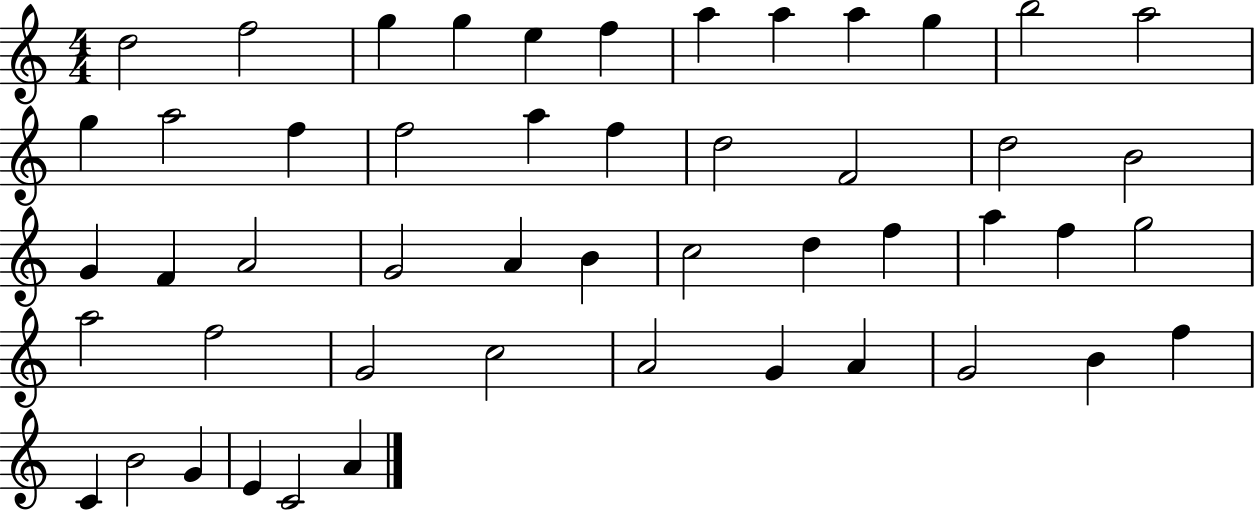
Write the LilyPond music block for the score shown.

{
  \clef treble
  \numericTimeSignature
  \time 4/4
  \key c \major
  d''2 f''2 | g''4 g''4 e''4 f''4 | a''4 a''4 a''4 g''4 | b''2 a''2 | \break g''4 a''2 f''4 | f''2 a''4 f''4 | d''2 f'2 | d''2 b'2 | \break g'4 f'4 a'2 | g'2 a'4 b'4 | c''2 d''4 f''4 | a''4 f''4 g''2 | \break a''2 f''2 | g'2 c''2 | a'2 g'4 a'4 | g'2 b'4 f''4 | \break c'4 b'2 g'4 | e'4 c'2 a'4 | \bar "|."
}